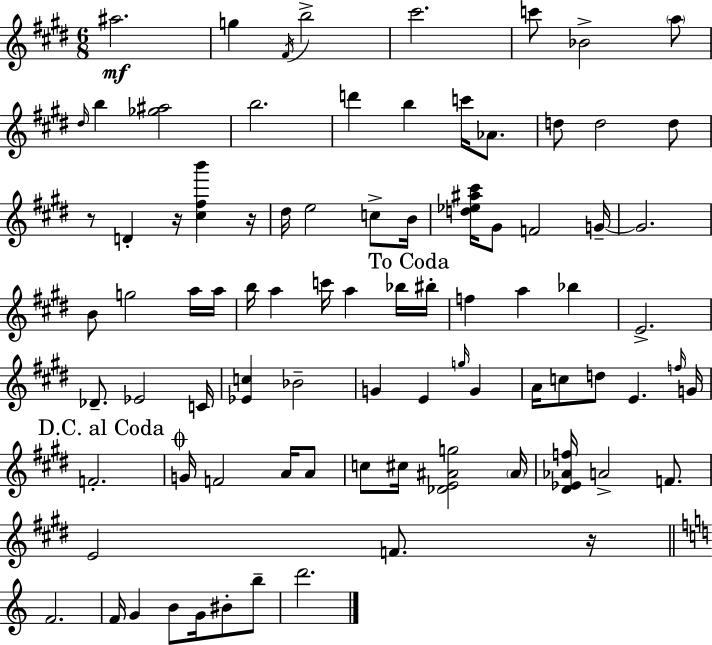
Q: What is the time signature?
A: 6/8